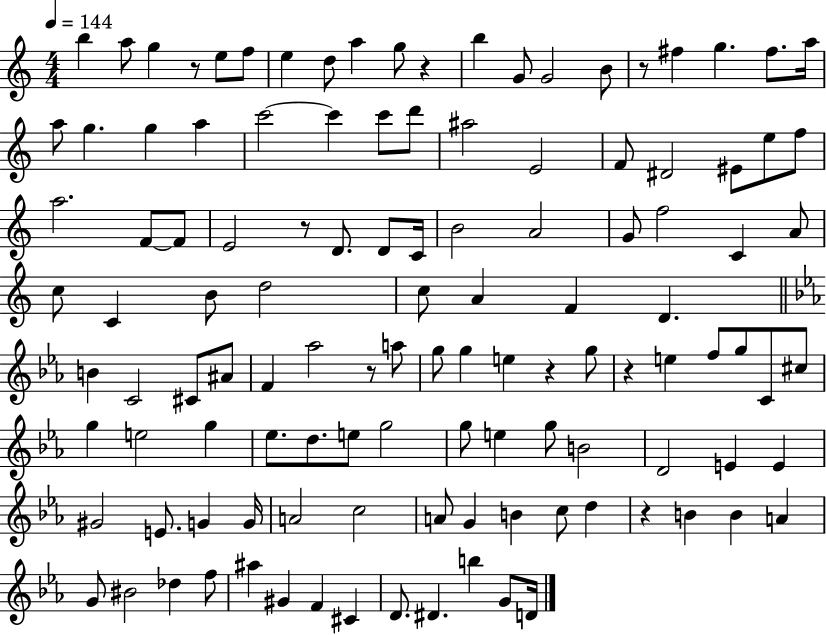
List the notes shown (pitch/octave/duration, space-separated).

B5/q A5/e G5/q R/e E5/e F5/e E5/q D5/e A5/q G5/e R/q B5/q G4/e G4/h B4/e R/e F#5/q G5/q. F#5/e. A5/s A5/e G5/q. G5/q A5/q C6/h C6/q C6/e D6/e A#5/h E4/h F4/e D#4/h E#4/e E5/e F5/e A5/h. F4/e F4/e E4/h R/e D4/e. D4/e C4/s B4/h A4/h G4/e F5/h C4/q A4/e C5/e C4/q B4/e D5/h C5/e A4/q F4/q D4/q. B4/q C4/h C#4/e A#4/e F4/q Ab5/h R/e A5/e G5/e G5/q E5/q R/q G5/e R/q E5/q F5/e G5/e C4/e C#5/e G5/q E5/h G5/q Eb5/e. D5/e. E5/e G5/h G5/e E5/q G5/e B4/h D4/h E4/q E4/q G#4/h E4/e. G4/q G4/s A4/h C5/h A4/e G4/q B4/q C5/e D5/q R/q B4/q B4/q A4/q G4/e B#4/h Db5/q F5/e A#5/q G#4/q F4/q C#4/q D4/e. D#4/q. B5/q G4/e D4/s